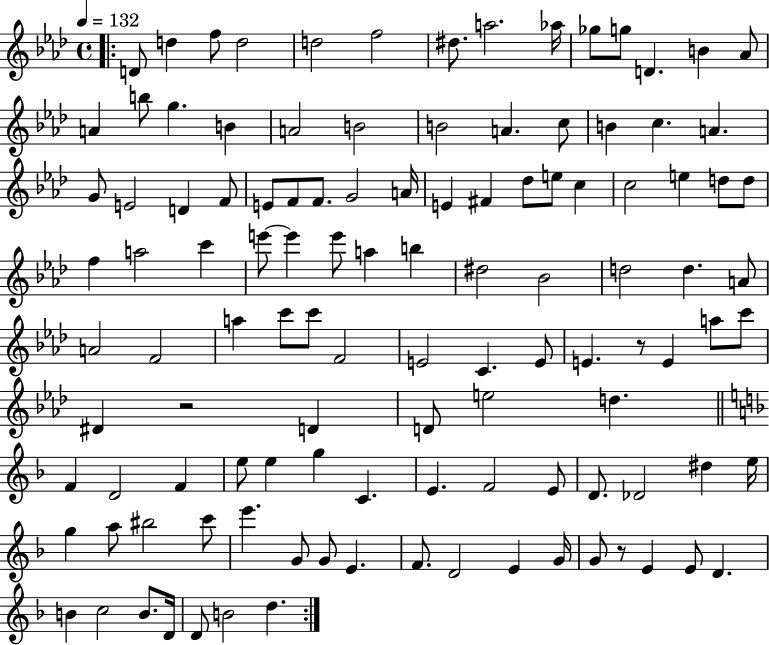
D4/e D5/q F5/e D5/h D5/h F5/h D#5/e. A5/h. Ab5/s Gb5/e G5/e D4/q. B4/q Ab4/e A4/q B5/e G5/q. B4/q A4/h B4/h B4/h A4/q. C5/e B4/q C5/q. A4/q. G4/e E4/h D4/q F4/e E4/e F4/e F4/e. G4/h A4/s E4/q F#4/q Db5/e E5/e C5/q C5/h E5/q D5/e D5/e F5/q A5/h C6/q E6/e E6/q E6/e A5/q B5/q D#5/h Bb4/h D5/h D5/q. A4/e A4/h F4/h A5/q C6/e C6/e F4/h E4/h C4/q. E4/e E4/q. R/e E4/q A5/e C6/e D#4/q R/h D4/q D4/e E5/h D5/q. F4/q D4/h F4/q E5/e E5/q G5/q C4/q. E4/q. F4/h E4/e D4/e. Db4/h D#5/q E5/s G5/q A5/e B#5/h C6/e E6/q. G4/e G4/e E4/q. F4/e. D4/h E4/q G4/s G4/e R/e E4/q E4/e D4/q. B4/q C5/h B4/e. D4/s D4/e B4/h D5/q.